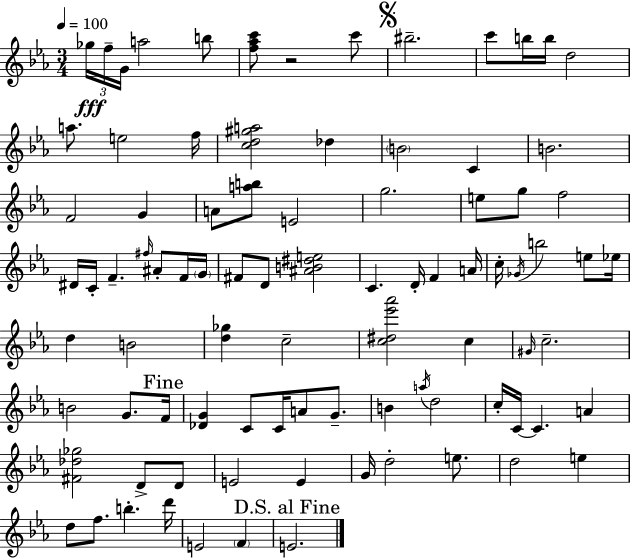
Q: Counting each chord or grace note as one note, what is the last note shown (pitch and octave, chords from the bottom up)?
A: E4